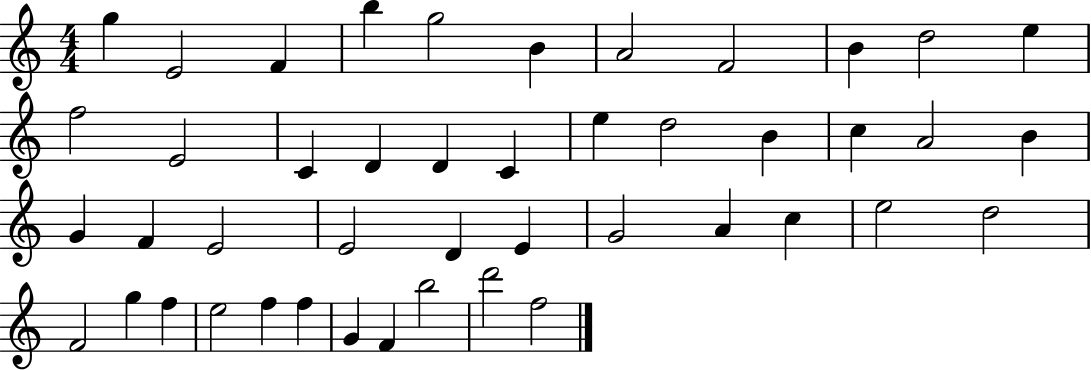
X:1
T:
M:4/4
L:1/8
K:C
g2 E4 F2 | b2 g4 B2 | A4 F4 | B2 d4 e2 |
f4 E4 | C2 D2 D2 C2 | e2 d4 B2 | c2 A4 B2 |
G2 F2 E4 | E4 D2 E2 | G4 A2 c2 | e4 d4 |
F4 g2 f2 | e4 f2 f2 | G2 F2 b4 | d'4 f4 |]